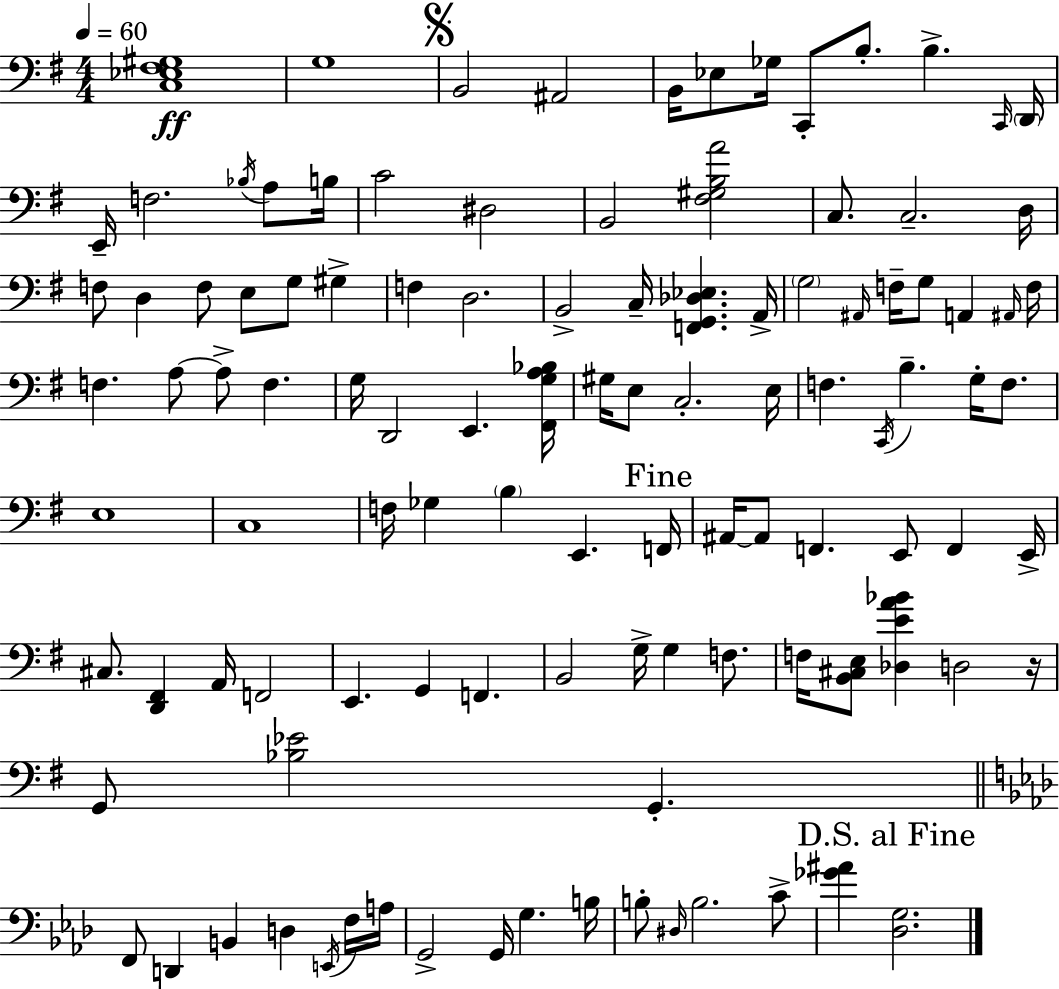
[C3,Eb3,F#3,G#3]/w G3/w B2/h A#2/h B2/s Eb3/e Gb3/s C2/e B3/e. B3/q. {C2/s} D2/s E2/s F3/h. {Bb3/s} A3/e B3/s C4/h D#3/h B2/h [F#3,G#3,B3,A4]/h C3/e. C3/h. D3/s F3/e D3/q F3/e E3/e G3/e G#3/q F3/q D3/h. B2/h C3/s [F2,G2,Db3,Eb3]/q. A2/s G3/h {A#2/s} F3/s G3/e A2/q {A#2/s} F3/s F3/q. A3/e A3/e F3/q. G3/s D2/h E2/q. [F#2,G3,A3,Bb3]/s G#3/s E3/e C3/h. E3/s F3/q. {C2/s} B3/q. G3/s F3/e. E3/w C3/w F3/s Gb3/q B3/q E2/q. F2/s A#2/s A#2/e F2/q. E2/e F2/q E2/s C#3/e. [D2,F#2]/q A2/s F2/h E2/q. G2/q F2/q. B2/h G3/s G3/q F3/e. F3/s [B2,C#3,E3]/e [Db3,E4,A4,Bb4]/q D3/h R/s G2/e [Bb3,Eb4]/h G2/q. F2/e D2/q B2/q D3/q {E2/s} F3/s A3/s G2/h G2/s G3/q. B3/s B3/e {D#3/s} B3/h. C4/e [Gb4,A#4]/q [Db3,G3]/h.